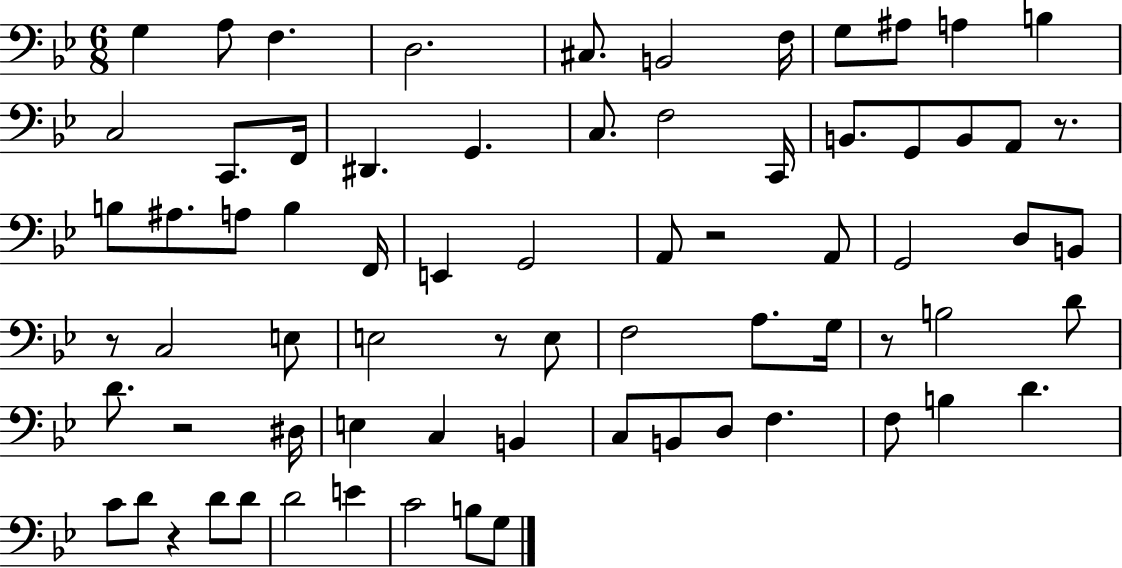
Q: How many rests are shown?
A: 7